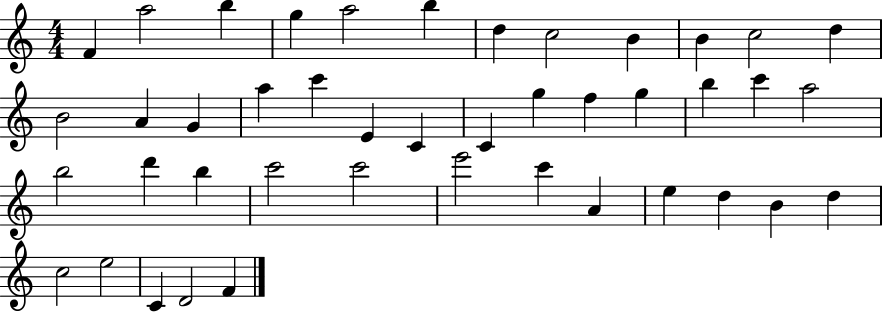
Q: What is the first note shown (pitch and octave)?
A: F4